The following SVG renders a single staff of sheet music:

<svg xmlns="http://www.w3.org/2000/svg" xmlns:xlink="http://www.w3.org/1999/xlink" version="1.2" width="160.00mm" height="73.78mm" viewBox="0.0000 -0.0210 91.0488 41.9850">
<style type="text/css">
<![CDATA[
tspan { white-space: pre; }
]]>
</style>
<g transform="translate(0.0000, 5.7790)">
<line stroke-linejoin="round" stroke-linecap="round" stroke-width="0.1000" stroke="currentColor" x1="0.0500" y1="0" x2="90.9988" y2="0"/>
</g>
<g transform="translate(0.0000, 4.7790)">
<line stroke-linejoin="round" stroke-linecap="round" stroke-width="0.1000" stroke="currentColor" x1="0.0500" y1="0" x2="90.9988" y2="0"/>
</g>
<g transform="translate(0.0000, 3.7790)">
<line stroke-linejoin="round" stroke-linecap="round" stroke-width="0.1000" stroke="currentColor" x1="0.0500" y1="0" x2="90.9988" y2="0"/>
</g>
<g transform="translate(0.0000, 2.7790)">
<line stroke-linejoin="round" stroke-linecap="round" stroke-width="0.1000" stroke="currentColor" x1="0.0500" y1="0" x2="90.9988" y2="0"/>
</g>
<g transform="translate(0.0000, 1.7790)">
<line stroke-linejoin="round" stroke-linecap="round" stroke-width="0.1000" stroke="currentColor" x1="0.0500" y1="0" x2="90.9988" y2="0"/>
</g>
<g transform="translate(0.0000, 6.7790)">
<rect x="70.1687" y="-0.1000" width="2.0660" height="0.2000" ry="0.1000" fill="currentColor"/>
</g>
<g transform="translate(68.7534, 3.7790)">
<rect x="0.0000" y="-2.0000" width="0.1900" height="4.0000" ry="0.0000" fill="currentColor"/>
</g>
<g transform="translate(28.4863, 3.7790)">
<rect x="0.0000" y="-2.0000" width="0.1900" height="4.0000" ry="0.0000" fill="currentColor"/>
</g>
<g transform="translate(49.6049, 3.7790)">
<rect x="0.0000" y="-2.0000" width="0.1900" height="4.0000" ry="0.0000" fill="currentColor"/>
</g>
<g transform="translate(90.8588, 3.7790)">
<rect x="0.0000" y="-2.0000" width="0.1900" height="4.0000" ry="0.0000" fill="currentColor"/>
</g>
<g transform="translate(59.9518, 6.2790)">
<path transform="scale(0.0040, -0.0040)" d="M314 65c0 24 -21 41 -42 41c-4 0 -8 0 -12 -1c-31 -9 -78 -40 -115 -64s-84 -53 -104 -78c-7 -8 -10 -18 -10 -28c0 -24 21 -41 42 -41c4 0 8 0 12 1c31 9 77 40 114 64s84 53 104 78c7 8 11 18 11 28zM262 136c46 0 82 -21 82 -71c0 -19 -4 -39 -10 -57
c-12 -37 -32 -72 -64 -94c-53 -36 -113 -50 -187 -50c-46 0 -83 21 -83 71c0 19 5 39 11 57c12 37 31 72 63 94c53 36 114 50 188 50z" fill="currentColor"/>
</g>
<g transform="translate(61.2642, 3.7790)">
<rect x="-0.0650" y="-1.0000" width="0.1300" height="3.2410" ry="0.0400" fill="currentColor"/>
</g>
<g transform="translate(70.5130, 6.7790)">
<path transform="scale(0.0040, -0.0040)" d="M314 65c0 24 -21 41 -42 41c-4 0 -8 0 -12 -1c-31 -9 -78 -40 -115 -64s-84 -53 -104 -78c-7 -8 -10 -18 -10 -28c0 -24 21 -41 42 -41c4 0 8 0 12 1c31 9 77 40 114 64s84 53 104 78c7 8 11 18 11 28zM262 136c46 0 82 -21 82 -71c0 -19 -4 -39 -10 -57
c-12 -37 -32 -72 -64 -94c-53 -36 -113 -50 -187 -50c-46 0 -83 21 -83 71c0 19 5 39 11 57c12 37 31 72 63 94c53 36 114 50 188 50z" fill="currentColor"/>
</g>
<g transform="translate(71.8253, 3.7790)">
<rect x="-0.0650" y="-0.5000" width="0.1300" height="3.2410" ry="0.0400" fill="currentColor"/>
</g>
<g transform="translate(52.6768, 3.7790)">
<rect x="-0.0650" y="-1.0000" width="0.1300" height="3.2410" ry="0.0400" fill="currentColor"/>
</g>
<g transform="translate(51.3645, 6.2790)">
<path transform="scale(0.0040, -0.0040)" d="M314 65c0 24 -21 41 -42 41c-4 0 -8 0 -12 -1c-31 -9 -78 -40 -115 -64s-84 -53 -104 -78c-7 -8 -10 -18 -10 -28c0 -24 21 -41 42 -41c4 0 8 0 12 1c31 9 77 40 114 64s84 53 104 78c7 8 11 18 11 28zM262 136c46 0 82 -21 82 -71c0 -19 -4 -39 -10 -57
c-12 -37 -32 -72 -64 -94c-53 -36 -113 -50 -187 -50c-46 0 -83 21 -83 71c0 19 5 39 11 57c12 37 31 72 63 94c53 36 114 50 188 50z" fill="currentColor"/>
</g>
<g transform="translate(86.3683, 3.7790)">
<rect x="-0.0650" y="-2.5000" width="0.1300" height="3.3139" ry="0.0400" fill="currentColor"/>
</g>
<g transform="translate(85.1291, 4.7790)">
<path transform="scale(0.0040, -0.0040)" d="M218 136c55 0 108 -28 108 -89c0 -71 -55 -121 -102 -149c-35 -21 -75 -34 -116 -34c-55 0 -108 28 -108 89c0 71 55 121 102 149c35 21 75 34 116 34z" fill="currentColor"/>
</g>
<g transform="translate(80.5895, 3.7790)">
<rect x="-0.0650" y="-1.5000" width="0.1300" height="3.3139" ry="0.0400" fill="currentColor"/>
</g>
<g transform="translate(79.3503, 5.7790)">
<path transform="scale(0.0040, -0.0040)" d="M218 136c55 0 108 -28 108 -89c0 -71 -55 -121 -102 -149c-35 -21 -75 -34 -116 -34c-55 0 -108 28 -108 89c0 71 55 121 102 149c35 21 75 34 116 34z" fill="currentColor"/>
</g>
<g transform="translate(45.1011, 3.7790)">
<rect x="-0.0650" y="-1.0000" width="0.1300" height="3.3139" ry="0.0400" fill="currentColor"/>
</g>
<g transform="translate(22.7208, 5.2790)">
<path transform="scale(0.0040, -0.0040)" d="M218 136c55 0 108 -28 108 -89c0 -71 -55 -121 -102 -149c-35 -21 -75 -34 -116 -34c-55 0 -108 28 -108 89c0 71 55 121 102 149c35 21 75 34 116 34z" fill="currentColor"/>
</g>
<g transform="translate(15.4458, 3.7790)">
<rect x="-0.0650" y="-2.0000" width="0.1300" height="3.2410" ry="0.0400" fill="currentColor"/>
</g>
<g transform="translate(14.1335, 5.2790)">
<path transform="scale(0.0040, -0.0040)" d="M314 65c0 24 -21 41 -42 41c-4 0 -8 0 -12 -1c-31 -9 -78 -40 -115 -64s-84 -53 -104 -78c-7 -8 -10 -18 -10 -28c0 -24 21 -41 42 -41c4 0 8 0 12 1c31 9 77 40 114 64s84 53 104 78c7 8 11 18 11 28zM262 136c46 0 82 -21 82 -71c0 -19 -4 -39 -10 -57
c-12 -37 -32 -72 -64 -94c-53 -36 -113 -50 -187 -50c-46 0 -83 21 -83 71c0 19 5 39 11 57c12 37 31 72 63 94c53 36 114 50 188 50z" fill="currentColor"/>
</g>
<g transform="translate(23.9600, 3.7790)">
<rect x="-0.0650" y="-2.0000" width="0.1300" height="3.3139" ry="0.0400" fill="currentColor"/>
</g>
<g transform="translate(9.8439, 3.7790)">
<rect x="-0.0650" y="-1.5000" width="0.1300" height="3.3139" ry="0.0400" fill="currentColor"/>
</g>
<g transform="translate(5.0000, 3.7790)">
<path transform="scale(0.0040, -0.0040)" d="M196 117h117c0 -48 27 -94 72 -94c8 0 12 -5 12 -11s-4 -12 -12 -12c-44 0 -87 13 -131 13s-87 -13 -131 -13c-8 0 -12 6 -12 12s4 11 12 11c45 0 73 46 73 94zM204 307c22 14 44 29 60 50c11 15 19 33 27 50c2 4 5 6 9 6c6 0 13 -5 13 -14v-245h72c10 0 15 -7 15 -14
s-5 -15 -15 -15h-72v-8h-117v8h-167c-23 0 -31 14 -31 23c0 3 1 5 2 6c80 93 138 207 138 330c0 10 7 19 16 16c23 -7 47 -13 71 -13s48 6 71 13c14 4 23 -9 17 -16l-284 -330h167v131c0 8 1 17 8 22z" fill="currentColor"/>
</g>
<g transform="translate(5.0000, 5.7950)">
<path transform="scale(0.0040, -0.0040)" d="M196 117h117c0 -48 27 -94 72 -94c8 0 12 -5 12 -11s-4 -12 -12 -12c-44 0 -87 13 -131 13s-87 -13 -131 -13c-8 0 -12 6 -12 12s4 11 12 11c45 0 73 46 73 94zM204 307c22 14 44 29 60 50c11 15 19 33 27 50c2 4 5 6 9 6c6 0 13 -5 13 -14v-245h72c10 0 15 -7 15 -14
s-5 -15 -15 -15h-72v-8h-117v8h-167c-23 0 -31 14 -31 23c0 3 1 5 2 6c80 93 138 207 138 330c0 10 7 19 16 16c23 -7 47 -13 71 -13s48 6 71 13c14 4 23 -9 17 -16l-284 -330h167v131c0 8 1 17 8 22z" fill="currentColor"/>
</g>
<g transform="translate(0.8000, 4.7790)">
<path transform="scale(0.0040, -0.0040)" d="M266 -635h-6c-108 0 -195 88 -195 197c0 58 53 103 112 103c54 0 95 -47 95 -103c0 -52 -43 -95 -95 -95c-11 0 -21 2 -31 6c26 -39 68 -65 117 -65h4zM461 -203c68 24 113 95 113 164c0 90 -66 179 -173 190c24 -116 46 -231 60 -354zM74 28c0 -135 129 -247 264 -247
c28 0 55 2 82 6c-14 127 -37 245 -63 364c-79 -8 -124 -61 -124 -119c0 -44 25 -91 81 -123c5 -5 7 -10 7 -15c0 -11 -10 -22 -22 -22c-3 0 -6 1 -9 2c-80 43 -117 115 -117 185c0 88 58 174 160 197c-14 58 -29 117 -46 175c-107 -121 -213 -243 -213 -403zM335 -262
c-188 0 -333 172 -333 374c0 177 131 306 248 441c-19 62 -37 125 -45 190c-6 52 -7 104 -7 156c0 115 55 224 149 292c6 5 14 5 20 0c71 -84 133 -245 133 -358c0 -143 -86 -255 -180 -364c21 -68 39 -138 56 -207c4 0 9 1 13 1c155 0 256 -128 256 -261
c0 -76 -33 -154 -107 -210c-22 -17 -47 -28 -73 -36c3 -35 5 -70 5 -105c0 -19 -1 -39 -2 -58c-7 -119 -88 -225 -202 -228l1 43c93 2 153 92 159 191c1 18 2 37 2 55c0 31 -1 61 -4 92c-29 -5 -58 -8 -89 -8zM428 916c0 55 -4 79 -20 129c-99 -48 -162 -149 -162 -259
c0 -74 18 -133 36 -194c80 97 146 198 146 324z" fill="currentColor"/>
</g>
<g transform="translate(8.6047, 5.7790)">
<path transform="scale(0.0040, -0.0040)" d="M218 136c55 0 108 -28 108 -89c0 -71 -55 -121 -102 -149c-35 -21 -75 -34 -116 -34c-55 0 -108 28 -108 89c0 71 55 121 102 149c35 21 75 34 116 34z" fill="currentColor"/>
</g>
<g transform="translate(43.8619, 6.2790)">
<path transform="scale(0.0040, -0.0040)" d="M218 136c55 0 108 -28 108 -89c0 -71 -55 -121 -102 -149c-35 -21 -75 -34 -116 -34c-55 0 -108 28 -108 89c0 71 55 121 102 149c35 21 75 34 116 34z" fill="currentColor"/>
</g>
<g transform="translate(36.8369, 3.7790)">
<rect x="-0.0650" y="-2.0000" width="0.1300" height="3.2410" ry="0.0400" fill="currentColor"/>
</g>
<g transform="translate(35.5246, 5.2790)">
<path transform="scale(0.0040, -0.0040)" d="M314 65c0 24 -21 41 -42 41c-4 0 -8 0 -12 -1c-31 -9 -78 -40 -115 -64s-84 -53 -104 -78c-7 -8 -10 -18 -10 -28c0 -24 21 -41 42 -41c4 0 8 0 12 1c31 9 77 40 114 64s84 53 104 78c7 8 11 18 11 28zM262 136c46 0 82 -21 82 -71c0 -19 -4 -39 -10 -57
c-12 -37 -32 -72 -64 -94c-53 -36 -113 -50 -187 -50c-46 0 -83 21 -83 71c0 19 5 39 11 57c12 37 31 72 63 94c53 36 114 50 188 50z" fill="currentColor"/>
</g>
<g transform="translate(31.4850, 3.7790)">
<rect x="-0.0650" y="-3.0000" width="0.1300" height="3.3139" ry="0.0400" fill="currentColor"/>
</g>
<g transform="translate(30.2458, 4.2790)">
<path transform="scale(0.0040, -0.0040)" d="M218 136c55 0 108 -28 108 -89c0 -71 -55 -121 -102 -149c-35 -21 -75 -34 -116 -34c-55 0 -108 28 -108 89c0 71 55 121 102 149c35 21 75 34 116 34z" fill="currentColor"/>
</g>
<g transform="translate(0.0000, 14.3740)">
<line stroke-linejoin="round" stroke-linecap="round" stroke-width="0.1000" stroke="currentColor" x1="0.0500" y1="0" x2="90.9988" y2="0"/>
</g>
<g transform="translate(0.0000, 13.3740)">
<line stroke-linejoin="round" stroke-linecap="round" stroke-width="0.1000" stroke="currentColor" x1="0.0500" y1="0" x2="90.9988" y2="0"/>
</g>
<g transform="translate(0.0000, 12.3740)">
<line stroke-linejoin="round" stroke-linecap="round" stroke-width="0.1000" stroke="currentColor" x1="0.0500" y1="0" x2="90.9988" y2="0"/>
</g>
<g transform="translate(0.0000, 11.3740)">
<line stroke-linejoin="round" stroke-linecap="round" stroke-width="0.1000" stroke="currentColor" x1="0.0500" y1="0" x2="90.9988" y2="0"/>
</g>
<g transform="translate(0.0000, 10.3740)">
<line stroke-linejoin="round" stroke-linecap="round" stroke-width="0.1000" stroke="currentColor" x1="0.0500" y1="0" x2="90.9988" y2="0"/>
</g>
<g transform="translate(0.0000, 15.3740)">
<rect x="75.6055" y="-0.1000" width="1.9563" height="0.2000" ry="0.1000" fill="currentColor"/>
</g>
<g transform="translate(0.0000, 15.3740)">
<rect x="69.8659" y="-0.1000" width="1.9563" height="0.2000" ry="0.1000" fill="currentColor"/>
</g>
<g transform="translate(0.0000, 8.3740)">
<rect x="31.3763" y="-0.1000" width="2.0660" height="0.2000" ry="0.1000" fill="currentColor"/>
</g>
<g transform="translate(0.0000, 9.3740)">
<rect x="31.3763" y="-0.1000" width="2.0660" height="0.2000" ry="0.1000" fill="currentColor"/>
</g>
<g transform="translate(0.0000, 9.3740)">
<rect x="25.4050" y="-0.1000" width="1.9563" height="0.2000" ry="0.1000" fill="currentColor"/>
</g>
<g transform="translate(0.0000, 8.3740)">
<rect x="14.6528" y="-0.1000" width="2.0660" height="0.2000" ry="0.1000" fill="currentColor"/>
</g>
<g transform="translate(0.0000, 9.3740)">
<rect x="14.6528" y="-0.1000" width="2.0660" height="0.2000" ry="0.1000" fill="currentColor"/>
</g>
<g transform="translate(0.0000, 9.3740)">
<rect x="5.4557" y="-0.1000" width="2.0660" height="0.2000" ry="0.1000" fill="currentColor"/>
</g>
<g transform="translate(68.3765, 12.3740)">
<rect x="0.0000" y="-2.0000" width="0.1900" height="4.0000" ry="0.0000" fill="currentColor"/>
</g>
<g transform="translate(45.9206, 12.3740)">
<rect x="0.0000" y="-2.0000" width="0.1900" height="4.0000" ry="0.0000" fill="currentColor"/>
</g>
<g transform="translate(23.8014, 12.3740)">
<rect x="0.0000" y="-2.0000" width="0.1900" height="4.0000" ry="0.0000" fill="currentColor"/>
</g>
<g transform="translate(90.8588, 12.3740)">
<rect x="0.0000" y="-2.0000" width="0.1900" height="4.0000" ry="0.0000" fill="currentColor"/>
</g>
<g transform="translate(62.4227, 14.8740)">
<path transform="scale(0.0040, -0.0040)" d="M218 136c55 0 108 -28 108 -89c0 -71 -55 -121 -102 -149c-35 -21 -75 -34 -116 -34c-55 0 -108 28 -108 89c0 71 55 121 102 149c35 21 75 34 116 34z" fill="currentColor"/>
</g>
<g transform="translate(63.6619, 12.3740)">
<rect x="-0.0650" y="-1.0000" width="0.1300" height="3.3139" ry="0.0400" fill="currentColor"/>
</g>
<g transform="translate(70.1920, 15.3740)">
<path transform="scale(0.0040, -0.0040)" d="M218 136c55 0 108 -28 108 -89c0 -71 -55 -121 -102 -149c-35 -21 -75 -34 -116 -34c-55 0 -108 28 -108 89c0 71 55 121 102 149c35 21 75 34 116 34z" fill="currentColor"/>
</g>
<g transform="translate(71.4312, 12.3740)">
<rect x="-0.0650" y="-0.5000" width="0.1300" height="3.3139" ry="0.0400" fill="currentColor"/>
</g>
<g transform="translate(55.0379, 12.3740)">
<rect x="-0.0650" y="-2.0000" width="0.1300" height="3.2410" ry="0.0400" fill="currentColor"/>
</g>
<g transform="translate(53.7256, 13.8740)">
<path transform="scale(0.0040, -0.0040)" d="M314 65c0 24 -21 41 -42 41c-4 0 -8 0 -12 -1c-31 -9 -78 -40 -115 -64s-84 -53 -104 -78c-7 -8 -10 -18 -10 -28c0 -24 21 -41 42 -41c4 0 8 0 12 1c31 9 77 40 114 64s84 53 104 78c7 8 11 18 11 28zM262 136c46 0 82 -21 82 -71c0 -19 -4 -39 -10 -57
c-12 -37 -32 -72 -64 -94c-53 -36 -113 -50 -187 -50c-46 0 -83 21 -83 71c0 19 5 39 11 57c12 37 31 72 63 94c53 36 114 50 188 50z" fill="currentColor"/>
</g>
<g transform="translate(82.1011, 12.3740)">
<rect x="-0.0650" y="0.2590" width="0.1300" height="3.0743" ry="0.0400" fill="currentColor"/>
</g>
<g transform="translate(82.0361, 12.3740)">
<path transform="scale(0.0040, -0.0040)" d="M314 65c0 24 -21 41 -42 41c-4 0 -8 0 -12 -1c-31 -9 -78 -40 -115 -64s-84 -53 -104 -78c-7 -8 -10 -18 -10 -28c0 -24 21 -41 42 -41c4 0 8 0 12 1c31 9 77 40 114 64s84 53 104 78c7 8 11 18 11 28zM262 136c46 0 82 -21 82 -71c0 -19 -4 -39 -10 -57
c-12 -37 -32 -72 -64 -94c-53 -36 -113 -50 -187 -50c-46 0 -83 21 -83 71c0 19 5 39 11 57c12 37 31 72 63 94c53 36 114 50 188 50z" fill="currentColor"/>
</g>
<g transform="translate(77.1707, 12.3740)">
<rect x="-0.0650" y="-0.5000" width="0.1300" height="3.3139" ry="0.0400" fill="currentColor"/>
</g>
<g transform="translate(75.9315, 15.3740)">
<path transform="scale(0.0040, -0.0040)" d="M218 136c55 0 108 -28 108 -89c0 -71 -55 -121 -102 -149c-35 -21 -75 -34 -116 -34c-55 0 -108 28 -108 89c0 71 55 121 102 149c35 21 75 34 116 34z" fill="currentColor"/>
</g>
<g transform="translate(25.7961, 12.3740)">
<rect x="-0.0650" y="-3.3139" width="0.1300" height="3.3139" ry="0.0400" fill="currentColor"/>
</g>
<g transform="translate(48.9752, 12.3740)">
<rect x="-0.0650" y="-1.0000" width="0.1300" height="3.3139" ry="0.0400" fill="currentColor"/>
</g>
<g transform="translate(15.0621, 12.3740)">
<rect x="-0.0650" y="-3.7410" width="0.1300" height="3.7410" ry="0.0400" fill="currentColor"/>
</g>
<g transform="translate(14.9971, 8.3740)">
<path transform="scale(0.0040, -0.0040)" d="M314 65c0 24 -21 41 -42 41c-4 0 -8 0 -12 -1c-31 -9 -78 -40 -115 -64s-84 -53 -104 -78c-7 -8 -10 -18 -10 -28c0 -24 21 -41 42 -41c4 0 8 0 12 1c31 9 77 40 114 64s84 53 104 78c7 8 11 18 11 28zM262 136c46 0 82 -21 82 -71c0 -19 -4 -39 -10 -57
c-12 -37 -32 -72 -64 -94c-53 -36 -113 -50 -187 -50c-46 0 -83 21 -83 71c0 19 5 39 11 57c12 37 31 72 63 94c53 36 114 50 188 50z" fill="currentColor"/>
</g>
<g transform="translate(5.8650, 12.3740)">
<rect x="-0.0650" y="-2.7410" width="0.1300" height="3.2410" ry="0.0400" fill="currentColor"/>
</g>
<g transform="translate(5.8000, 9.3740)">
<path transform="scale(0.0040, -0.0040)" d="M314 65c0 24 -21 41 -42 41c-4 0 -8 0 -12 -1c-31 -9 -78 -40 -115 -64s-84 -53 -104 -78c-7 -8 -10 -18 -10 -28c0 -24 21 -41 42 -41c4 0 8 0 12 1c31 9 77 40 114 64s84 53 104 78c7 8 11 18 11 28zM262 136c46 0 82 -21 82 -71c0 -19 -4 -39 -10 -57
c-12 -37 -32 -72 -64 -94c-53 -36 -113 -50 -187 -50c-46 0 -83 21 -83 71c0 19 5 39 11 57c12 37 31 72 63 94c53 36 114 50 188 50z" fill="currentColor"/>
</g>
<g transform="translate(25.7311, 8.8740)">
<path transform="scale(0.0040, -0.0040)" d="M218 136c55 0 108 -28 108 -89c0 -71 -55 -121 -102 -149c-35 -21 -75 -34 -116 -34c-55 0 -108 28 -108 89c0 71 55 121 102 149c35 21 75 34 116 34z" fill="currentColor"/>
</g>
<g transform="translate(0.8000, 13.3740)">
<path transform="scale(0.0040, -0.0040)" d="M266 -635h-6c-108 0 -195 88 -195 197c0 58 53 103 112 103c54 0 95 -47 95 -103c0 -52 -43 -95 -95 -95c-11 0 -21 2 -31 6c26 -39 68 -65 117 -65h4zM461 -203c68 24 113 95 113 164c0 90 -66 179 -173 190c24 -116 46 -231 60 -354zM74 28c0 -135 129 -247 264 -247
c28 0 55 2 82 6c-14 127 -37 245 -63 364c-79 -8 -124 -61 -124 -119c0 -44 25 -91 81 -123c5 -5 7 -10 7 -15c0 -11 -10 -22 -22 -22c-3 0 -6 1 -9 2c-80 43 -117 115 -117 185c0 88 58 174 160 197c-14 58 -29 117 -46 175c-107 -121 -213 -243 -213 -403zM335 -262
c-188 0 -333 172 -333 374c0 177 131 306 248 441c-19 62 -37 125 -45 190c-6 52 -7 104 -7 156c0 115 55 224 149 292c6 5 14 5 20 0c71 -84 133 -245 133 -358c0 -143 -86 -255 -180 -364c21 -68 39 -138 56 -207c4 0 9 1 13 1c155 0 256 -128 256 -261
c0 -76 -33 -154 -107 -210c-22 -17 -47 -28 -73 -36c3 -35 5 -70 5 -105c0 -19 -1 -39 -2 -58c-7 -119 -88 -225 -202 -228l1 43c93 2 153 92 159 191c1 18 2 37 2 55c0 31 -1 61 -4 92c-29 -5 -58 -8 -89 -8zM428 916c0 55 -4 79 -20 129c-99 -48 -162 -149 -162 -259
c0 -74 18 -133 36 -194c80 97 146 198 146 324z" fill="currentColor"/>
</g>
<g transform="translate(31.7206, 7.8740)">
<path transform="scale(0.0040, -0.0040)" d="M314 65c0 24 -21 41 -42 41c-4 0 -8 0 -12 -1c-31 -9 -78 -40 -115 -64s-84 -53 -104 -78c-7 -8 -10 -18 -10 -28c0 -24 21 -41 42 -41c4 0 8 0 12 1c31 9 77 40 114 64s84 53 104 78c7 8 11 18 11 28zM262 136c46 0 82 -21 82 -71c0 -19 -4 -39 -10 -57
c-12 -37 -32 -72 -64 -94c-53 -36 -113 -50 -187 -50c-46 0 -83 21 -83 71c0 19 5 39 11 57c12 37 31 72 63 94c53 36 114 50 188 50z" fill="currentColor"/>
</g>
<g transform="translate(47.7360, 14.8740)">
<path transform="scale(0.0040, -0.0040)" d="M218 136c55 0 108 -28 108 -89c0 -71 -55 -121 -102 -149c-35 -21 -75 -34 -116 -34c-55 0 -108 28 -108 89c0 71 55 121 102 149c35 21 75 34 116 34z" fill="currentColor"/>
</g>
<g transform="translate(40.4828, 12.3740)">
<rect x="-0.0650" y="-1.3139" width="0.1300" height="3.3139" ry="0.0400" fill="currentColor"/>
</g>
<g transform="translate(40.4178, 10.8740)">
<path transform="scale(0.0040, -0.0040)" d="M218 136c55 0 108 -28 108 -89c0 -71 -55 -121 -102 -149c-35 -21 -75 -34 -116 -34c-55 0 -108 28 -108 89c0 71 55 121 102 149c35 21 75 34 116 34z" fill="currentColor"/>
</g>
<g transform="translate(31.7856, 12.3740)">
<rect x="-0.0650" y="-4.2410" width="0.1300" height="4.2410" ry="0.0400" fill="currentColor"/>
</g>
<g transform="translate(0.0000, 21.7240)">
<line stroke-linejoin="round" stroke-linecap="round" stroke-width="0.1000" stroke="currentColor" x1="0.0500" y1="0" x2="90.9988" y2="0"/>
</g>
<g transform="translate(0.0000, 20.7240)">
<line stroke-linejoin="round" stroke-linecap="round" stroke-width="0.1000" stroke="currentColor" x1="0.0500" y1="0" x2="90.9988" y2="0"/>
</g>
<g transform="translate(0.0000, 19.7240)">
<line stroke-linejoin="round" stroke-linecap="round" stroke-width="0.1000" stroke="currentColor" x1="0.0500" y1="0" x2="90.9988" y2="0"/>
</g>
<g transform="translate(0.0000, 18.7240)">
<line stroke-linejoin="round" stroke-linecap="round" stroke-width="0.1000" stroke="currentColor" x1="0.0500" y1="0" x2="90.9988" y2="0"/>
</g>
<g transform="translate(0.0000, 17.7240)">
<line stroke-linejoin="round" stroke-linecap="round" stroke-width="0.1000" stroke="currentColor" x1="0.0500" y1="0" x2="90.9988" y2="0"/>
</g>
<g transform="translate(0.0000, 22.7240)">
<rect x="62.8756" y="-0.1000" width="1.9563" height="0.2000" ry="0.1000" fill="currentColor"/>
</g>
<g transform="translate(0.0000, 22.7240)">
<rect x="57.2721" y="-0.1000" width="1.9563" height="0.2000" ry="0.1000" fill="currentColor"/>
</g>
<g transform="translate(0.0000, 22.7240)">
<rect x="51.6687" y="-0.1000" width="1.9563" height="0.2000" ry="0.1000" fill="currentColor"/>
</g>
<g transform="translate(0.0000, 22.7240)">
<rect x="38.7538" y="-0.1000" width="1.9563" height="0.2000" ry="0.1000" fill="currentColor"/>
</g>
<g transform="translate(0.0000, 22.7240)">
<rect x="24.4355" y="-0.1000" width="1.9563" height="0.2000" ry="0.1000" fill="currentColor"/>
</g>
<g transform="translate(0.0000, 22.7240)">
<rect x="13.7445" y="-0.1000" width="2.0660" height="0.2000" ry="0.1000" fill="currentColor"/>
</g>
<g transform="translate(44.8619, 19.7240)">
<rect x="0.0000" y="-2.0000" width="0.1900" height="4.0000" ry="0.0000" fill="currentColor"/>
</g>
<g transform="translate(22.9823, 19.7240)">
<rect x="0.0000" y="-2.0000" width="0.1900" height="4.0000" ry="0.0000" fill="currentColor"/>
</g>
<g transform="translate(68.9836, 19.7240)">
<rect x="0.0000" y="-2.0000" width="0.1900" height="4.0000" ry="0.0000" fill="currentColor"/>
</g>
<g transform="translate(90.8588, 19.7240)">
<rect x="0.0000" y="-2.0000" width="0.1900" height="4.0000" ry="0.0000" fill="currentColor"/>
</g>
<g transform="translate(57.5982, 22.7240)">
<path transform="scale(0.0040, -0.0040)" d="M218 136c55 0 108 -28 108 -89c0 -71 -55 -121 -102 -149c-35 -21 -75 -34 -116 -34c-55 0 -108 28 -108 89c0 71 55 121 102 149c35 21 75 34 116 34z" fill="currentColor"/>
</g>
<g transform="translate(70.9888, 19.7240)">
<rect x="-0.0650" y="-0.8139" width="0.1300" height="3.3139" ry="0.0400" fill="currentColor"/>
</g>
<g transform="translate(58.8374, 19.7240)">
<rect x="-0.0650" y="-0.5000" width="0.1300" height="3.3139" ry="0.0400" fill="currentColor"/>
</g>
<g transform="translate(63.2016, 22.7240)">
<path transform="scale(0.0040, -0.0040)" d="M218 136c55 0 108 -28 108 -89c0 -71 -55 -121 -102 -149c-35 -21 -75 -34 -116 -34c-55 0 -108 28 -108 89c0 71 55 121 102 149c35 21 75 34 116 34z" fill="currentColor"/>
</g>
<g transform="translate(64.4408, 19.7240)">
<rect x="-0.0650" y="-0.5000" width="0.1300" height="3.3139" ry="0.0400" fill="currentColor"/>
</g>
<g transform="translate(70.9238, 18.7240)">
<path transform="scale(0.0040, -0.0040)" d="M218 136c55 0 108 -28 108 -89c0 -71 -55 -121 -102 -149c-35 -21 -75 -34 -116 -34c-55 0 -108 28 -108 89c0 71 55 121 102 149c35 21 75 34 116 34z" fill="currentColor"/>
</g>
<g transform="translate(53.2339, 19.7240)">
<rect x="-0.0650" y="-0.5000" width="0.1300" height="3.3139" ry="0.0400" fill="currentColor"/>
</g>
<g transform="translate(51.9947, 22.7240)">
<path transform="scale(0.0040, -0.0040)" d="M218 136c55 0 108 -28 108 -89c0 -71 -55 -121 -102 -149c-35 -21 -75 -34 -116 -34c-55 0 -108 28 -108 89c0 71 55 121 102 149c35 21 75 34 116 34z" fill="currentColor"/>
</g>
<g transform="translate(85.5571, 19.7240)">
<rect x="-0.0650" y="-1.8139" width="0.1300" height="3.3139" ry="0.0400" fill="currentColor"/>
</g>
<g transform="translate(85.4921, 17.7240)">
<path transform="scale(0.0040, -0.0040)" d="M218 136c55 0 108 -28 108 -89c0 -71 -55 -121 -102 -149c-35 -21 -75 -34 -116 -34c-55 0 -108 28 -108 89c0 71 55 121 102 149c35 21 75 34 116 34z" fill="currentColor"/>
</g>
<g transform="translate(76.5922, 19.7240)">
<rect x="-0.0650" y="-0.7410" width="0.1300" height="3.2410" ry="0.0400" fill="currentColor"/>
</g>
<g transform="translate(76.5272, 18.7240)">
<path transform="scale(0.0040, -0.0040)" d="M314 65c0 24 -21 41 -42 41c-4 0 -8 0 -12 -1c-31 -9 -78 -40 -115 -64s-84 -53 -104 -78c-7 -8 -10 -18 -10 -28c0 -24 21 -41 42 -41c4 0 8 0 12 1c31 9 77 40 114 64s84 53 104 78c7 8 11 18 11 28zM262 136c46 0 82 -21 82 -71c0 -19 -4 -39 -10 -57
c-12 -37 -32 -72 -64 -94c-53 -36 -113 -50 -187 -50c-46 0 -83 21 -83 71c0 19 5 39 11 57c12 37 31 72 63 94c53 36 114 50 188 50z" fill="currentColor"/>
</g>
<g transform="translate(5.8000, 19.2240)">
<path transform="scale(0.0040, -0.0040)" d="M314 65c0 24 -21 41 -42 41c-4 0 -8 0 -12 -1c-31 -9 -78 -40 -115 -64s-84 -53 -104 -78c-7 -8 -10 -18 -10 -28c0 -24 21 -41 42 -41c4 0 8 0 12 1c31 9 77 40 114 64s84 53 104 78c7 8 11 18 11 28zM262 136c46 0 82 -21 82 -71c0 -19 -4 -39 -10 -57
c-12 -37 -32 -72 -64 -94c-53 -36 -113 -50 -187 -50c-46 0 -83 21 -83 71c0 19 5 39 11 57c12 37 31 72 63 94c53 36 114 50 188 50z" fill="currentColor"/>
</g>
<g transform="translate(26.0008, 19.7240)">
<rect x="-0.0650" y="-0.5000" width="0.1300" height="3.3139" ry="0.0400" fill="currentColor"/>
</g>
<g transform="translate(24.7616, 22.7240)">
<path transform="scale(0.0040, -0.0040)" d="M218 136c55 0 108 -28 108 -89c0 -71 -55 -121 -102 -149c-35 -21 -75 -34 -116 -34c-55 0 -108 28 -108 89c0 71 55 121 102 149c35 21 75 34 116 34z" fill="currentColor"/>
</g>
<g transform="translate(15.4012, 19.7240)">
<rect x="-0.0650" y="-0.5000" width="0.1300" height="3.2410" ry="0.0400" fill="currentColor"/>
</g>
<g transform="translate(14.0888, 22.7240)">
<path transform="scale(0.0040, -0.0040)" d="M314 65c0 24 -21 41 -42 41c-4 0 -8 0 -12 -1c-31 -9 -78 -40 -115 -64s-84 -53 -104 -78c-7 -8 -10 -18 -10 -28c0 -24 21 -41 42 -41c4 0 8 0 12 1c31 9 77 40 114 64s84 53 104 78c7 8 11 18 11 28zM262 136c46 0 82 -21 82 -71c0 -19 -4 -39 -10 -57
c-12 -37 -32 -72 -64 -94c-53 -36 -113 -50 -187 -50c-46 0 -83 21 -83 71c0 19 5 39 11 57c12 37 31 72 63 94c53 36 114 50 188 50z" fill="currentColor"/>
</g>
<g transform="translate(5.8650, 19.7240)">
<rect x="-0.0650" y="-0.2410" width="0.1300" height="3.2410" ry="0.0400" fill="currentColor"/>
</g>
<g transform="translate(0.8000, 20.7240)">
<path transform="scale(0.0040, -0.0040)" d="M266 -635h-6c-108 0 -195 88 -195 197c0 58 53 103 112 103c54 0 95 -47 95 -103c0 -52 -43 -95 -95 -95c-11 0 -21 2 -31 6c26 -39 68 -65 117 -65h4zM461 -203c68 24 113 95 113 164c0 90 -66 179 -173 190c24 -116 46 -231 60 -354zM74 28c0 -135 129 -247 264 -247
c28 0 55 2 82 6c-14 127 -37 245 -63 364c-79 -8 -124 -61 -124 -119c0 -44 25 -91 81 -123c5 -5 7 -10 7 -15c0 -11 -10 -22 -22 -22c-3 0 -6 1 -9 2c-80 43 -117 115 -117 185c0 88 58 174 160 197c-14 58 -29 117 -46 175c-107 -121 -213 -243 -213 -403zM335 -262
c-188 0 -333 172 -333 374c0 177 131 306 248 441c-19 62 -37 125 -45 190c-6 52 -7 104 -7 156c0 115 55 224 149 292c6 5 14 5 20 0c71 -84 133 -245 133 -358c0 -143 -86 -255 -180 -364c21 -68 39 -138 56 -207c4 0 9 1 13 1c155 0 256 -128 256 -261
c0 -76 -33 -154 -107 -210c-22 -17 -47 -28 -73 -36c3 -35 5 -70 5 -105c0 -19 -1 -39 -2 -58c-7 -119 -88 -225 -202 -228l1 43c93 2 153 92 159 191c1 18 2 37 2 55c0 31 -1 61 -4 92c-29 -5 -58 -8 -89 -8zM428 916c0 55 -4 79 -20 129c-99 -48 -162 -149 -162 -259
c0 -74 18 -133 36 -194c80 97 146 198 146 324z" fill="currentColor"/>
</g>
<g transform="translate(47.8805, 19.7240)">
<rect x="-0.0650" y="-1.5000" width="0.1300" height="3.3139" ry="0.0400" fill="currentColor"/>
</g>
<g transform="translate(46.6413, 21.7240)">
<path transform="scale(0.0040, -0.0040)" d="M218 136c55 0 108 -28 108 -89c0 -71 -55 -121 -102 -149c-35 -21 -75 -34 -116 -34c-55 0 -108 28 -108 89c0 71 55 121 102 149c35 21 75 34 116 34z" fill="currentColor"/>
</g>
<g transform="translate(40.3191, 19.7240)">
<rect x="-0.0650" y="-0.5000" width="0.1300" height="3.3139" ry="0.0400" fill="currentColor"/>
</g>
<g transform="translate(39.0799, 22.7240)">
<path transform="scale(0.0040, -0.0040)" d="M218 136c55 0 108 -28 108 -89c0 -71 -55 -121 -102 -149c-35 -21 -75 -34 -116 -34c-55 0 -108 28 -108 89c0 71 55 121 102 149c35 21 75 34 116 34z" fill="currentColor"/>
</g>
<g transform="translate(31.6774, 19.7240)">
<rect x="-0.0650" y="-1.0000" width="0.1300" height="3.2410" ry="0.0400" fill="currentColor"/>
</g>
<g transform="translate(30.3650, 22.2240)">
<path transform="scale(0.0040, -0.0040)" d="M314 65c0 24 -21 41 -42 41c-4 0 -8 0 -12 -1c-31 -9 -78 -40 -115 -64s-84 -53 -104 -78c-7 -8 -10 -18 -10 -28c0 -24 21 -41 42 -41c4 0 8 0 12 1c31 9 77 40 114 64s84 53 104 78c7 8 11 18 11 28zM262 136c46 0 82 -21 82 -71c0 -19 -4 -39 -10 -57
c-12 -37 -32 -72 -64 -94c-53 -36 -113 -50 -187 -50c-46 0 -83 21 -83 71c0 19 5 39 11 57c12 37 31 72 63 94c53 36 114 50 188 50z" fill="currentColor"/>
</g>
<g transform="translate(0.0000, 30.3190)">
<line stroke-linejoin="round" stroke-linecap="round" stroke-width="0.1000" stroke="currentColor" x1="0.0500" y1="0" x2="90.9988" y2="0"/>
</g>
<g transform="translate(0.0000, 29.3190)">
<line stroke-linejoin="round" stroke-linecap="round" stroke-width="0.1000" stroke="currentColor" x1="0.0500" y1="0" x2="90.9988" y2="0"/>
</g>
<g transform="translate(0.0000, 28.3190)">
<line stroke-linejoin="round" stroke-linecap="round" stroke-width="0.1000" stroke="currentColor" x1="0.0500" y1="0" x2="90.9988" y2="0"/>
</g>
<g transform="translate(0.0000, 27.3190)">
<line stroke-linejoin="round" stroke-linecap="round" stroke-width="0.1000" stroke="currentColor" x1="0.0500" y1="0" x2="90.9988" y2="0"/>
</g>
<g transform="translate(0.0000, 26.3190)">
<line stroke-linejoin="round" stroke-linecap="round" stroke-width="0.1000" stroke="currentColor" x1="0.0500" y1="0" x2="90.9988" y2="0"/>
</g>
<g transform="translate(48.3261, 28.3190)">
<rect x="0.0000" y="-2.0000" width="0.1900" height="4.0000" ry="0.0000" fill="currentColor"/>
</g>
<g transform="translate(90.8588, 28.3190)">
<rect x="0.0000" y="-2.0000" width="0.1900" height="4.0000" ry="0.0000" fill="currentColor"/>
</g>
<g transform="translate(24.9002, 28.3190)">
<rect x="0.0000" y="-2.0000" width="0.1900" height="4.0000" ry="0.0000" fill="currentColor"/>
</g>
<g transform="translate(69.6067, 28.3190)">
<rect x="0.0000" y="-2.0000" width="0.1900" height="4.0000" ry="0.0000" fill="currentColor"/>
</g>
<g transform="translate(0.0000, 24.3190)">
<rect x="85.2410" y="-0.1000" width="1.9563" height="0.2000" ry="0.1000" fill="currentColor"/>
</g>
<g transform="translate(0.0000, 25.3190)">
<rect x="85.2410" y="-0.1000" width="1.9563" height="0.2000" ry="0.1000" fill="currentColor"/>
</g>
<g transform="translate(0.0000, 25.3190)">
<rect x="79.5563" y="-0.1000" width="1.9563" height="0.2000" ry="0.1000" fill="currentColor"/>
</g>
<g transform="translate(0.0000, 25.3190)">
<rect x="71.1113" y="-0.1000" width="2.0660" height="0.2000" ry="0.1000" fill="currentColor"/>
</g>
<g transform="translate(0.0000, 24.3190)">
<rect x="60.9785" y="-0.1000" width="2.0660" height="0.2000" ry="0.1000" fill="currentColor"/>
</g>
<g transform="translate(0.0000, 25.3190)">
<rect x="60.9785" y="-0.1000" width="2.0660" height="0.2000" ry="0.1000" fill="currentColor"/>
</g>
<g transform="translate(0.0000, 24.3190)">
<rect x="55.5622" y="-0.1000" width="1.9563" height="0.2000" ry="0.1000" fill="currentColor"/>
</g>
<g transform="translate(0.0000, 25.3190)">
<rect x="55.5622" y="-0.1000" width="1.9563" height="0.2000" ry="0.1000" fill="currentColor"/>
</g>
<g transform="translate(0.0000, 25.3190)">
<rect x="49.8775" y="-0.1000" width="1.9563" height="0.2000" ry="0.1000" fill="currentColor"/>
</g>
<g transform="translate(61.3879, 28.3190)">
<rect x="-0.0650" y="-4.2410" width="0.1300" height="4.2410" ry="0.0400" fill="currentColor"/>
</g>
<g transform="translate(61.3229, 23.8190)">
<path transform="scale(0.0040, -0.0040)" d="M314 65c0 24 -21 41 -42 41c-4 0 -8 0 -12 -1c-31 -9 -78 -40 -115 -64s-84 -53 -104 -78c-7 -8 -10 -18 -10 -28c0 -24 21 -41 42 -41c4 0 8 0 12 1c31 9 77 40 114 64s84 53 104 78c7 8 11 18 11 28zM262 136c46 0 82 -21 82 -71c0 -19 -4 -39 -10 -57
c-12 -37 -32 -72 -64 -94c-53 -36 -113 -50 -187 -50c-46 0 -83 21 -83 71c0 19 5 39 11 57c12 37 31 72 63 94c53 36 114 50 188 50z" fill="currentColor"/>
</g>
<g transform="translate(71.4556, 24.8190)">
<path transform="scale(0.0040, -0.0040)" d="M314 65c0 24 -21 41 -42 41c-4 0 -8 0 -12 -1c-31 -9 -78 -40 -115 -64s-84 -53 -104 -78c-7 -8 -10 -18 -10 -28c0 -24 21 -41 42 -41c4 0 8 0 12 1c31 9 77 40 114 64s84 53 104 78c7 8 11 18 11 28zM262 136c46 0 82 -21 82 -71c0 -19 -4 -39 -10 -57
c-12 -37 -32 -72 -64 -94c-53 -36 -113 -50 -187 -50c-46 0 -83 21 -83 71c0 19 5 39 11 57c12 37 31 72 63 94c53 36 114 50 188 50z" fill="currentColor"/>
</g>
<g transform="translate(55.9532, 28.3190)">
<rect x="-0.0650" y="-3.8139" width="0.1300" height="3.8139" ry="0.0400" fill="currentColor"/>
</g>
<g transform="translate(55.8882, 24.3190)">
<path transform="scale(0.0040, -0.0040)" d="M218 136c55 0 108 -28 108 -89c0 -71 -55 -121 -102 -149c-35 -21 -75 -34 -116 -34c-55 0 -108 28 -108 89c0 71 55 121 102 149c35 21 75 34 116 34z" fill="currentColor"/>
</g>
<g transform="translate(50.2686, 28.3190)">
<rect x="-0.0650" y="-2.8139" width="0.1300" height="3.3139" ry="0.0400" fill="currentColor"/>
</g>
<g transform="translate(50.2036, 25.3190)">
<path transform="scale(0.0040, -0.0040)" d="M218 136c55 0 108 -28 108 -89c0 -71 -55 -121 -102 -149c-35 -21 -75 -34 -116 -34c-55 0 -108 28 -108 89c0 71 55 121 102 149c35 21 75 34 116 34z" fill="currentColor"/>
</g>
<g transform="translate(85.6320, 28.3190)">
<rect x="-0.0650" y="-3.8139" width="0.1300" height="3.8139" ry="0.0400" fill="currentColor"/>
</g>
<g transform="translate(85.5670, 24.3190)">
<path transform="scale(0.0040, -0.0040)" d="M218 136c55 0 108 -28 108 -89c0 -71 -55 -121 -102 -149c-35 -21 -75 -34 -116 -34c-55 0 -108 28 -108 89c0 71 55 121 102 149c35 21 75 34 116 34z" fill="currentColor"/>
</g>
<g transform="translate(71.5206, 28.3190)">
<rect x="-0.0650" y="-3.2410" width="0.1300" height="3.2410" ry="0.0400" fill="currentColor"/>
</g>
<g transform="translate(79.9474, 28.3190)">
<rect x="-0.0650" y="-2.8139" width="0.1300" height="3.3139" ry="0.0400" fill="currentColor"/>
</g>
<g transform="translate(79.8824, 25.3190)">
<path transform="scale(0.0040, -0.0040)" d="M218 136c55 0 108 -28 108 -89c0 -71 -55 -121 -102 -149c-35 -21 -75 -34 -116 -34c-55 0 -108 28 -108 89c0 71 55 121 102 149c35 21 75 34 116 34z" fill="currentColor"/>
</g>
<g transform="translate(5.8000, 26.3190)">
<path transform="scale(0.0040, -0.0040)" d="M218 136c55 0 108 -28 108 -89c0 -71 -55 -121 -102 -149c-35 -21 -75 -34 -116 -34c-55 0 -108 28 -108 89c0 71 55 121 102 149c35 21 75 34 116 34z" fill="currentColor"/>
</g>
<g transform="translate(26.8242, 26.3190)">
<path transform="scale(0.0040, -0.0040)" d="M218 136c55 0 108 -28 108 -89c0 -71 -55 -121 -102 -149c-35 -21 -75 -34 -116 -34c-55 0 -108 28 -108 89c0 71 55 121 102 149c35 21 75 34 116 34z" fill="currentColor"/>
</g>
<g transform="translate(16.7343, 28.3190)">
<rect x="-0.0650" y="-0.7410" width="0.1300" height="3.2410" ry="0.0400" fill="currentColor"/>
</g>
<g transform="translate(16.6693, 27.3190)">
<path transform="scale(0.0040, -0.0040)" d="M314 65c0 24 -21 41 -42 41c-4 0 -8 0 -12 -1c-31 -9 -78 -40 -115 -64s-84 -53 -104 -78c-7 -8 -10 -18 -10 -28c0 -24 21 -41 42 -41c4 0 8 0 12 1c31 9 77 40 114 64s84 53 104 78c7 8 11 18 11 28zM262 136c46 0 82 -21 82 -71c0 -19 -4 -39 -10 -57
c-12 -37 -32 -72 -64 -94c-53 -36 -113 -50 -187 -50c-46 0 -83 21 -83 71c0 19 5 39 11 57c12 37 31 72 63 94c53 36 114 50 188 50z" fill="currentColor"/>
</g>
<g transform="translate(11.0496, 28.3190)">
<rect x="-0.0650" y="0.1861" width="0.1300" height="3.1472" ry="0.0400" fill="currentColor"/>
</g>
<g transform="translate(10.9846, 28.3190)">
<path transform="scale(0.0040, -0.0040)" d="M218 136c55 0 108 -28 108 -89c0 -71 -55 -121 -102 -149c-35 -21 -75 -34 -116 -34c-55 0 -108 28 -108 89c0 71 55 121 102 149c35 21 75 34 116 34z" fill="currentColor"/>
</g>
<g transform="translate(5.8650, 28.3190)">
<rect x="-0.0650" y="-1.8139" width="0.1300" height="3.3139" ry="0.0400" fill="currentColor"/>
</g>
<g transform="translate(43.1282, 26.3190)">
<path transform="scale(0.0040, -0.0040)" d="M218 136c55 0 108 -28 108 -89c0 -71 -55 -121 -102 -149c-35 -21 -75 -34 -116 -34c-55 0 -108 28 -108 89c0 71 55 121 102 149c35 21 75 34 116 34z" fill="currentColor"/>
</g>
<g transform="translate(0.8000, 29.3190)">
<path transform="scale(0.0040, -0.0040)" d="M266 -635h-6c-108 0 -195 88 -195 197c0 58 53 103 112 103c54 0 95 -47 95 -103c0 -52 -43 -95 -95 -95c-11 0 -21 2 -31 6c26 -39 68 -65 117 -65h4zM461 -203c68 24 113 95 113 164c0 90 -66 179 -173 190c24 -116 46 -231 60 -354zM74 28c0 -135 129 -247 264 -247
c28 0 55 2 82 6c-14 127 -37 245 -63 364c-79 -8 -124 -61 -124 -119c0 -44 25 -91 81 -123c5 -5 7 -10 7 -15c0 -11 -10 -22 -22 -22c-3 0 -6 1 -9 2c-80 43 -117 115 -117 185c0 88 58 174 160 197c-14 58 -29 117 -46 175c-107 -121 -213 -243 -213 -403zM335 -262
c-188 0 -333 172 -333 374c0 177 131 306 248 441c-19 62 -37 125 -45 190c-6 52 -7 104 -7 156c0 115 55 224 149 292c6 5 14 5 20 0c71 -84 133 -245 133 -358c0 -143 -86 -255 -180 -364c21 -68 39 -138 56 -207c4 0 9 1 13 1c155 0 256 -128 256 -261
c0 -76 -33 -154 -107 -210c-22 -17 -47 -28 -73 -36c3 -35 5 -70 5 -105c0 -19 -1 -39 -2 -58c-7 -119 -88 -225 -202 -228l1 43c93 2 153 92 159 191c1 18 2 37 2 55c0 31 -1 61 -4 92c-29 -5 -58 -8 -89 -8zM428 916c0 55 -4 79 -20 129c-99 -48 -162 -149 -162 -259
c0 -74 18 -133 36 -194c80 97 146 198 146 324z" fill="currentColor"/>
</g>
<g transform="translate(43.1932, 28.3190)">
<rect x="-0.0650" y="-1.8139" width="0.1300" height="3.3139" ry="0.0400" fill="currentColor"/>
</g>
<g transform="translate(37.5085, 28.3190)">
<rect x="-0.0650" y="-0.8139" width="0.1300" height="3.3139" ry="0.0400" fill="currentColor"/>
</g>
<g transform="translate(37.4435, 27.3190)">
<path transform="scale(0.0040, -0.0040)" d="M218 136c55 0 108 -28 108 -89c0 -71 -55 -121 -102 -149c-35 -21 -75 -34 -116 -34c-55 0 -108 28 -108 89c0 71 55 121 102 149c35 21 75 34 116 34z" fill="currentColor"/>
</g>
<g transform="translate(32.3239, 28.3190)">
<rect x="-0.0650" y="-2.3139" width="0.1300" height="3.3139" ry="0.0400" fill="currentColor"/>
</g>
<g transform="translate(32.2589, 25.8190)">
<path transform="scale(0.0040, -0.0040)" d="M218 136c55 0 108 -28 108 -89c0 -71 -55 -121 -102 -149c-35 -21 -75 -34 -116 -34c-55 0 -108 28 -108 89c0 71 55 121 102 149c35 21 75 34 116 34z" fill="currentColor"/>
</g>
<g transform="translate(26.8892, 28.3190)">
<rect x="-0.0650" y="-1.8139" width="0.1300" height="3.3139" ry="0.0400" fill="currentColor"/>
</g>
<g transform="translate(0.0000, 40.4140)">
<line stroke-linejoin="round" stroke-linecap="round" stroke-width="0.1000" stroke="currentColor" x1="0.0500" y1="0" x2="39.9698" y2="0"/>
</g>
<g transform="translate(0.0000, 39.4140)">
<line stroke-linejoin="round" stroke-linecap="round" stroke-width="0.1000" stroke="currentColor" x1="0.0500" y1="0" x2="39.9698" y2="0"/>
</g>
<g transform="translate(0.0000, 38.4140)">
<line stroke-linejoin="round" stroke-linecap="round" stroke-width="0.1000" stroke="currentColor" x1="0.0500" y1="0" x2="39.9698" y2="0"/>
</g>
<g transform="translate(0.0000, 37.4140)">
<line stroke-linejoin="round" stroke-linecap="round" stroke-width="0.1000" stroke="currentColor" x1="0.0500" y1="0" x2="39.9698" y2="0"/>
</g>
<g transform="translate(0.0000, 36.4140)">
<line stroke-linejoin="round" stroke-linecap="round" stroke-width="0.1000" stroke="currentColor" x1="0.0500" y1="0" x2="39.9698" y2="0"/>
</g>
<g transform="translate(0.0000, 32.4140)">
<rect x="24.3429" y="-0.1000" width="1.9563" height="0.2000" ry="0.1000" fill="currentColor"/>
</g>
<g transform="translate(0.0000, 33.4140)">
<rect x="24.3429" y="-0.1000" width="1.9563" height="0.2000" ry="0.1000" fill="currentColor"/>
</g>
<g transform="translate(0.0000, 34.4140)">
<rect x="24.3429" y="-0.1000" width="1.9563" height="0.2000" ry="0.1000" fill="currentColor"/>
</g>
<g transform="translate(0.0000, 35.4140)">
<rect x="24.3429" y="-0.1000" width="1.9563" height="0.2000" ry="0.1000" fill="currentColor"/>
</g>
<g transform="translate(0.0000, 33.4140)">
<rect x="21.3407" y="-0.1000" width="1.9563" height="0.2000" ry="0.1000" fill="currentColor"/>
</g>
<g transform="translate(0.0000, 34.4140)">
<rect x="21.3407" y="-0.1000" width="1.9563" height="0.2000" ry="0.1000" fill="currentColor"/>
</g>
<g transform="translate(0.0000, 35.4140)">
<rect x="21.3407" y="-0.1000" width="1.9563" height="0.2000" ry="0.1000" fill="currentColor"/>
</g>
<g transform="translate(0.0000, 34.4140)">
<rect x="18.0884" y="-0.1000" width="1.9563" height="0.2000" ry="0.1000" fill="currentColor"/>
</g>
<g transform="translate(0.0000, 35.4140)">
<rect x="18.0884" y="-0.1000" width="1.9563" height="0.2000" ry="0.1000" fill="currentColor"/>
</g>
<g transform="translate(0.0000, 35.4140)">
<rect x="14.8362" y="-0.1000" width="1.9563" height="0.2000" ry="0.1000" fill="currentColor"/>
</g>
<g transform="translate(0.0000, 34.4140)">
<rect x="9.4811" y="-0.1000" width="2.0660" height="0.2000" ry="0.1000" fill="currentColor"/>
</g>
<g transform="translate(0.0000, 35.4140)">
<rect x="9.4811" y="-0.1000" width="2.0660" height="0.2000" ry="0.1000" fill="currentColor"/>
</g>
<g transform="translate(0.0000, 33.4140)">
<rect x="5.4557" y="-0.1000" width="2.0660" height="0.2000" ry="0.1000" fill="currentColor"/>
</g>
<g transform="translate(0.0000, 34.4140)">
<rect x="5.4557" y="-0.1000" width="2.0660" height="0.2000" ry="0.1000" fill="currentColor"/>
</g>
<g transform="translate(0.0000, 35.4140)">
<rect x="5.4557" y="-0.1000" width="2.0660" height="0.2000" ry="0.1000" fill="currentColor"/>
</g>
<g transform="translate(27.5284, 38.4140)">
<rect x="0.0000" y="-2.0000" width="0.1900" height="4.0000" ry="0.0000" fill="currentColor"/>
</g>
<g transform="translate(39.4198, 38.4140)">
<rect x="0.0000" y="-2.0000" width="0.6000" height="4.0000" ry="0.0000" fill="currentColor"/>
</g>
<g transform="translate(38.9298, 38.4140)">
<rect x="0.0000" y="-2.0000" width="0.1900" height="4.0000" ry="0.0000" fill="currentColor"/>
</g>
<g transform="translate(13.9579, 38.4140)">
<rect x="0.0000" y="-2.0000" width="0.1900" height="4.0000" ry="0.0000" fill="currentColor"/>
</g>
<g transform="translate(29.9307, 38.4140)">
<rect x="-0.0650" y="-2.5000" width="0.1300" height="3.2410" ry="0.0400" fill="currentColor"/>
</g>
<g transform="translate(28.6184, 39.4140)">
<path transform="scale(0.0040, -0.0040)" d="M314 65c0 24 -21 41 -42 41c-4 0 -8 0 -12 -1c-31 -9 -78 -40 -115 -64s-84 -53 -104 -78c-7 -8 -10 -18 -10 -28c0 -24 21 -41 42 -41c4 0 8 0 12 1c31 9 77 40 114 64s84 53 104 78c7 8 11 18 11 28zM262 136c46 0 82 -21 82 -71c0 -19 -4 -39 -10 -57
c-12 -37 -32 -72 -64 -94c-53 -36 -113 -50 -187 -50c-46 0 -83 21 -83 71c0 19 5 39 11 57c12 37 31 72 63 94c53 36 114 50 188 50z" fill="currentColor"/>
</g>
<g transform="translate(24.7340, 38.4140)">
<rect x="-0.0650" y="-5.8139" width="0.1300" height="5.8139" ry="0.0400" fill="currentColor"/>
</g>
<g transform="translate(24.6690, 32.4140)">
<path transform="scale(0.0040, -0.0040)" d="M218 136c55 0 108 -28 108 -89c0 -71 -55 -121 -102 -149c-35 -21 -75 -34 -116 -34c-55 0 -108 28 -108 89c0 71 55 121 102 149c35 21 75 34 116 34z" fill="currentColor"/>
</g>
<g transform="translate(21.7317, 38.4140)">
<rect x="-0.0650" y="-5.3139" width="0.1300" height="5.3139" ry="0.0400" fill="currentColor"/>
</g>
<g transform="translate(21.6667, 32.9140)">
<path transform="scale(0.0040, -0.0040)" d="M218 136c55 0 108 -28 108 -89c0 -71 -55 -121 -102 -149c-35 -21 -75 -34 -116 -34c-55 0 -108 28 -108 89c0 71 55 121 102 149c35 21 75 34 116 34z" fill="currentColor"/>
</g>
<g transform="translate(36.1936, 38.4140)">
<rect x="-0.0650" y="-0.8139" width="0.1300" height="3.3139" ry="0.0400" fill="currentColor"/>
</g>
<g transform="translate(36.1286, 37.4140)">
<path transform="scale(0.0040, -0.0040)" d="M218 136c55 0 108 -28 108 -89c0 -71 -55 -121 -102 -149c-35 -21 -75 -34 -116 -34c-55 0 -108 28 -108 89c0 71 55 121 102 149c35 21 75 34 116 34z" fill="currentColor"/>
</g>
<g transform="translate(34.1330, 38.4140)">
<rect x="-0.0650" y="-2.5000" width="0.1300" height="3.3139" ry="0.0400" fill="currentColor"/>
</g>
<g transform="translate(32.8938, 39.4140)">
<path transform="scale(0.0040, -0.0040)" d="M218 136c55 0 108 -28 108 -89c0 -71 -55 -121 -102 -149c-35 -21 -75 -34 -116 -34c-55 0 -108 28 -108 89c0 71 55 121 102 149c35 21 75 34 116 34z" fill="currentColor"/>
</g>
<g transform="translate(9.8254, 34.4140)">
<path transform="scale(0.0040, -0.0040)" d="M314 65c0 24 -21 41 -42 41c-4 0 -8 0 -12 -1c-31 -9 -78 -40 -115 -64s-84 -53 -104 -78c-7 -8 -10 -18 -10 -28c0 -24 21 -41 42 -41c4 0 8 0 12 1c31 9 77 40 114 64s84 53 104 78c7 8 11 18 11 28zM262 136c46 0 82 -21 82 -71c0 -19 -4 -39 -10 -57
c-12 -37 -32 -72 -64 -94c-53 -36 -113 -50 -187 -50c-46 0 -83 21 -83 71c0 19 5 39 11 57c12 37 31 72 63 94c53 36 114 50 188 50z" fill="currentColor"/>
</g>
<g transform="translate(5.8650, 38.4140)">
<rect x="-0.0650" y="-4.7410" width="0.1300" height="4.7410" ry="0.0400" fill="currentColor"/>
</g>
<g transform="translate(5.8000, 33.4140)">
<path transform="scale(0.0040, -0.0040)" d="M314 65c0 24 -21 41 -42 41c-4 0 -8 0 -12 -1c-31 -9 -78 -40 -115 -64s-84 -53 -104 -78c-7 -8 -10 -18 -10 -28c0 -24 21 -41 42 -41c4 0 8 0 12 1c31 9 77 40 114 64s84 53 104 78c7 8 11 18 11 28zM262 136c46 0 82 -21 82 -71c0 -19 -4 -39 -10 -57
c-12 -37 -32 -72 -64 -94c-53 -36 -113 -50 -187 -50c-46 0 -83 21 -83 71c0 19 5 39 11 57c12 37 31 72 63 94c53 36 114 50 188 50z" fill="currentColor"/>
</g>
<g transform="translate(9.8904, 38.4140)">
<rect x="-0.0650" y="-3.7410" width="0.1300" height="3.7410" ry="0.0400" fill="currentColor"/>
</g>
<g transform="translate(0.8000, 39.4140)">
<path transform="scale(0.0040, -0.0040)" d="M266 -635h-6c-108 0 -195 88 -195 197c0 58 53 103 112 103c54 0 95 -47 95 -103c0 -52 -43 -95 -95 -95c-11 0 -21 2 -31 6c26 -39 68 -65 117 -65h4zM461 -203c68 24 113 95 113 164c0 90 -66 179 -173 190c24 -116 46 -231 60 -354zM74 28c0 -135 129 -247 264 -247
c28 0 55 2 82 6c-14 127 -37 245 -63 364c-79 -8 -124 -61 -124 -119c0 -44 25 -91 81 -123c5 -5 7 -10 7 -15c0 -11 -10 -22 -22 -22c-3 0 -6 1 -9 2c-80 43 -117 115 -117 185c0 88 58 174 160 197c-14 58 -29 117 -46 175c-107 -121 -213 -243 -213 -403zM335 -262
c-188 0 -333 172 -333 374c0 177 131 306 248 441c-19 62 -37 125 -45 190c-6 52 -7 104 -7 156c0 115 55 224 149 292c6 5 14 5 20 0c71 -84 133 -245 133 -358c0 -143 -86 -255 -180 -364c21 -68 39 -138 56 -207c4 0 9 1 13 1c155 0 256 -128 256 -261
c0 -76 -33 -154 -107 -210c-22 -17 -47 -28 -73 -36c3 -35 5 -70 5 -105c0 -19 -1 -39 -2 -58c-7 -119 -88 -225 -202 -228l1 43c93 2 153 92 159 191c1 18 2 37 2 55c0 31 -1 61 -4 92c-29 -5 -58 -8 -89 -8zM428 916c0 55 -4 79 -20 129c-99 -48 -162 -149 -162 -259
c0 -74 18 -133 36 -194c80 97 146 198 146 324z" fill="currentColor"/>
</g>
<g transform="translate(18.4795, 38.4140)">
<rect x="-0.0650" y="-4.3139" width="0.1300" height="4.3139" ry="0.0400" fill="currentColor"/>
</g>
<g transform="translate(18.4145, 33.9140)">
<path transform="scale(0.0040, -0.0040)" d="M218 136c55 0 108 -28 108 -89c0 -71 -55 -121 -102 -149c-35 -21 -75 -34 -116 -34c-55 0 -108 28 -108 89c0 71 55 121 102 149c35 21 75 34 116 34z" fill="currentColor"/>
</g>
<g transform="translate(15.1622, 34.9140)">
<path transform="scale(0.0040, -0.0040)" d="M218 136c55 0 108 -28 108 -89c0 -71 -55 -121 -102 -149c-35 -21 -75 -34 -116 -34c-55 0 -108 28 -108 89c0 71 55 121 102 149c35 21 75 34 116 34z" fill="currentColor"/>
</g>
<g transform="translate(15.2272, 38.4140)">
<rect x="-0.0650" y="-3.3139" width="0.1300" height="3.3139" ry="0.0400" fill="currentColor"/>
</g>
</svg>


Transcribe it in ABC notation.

X:1
T:
M:4/4
L:1/8
K:C
E2 F4 F2 | A2 F4 D2 | D4 D4 | C4 E2 G2 |
a4 c'4 | b2 d'4 e2 | D2 F4 D2 | C2 C2 B4 |
c4 C4 | C2 D4 C2 | E2 C2 C2 C2 | d2 d4 f2 |
f2 B2 d4 | f2 g2 d2 f2 | a2 c'2 d'4 | b4 a2 c'2 |
e'4 c'4 | b2 d'2 f'2 g'2 | G4 G2 d2 |]